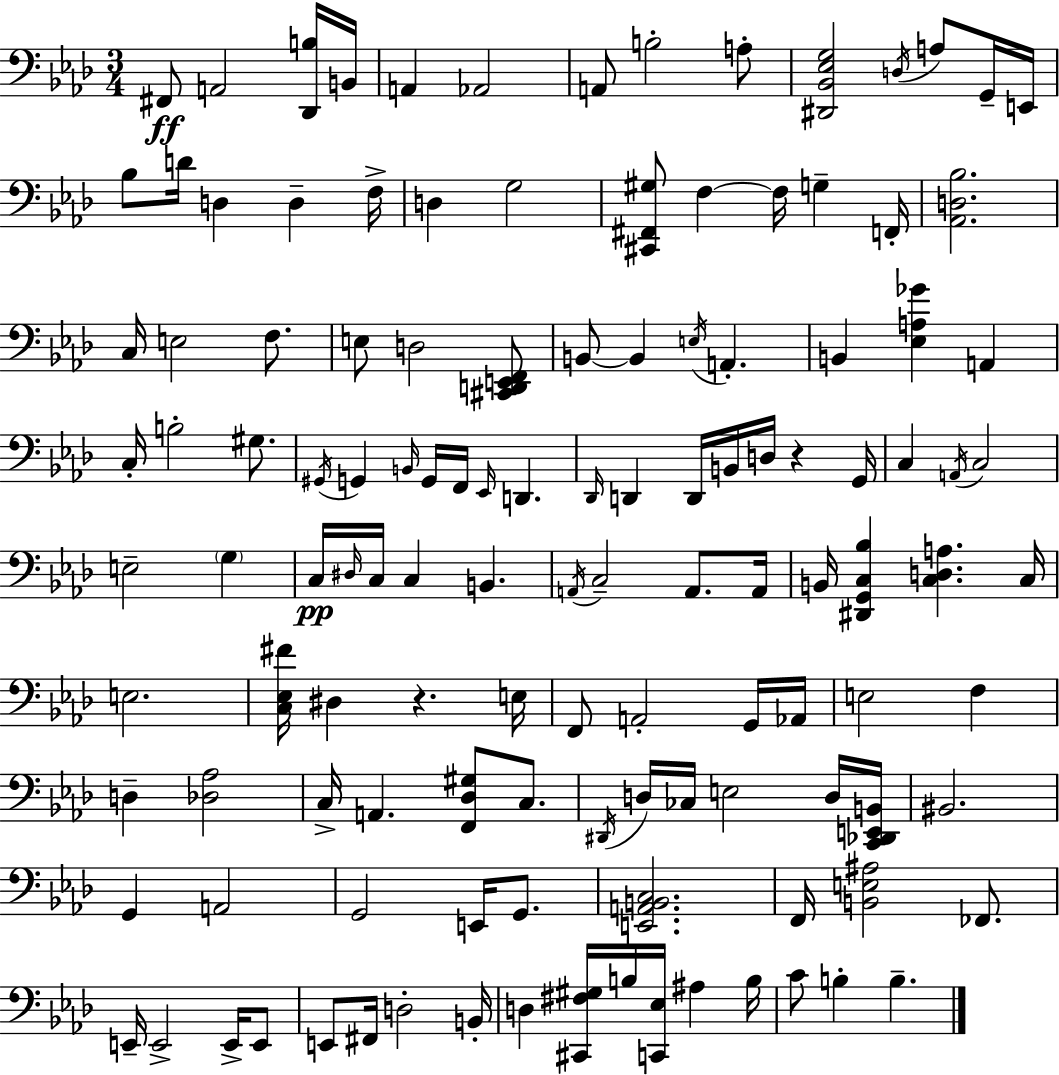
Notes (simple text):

F#2/e A2/h [Db2,B3]/s B2/s A2/q Ab2/h A2/e B3/h A3/e [D#2,Bb2,Eb3,G3]/h {D3/s} A3/e G2/s E2/s Bb3/e D4/s D3/q D3/q F3/s D3/q G3/h [C#2,F#2,G#3]/e F3/q F3/s G3/q F2/s [Ab2,D3,Bb3]/h. C3/s E3/h F3/e. E3/e D3/h [C#2,D2,E2,F2]/e B2/e B2/q {E3/s} A2/q. B2/q [Eb3,A3,Gb4]/q A2/q C3/s B3/h G#3/e. {G#2/s} G2/q {B2/s} G2/s F2/s {Eb2/s} D2/q. {Db2/s} D2/q D2/s B2/s D3/s R/q G2/s C3/q {A2/s} C3/h E3/h G3/q C3/s {D#3/s} C3/s C3/q B2/q. {A2/s} C3/h A2/e. A2/s B2/s [D#2,G2,C3,Bb3]/q [C3,D3,A3]/q. C3/s E3/h. [C3,Eb3,F#4]/s D#3/q R/q. E3/s F2/e A2/h G2/s Ab2/s E3/h F3/q D3/q [Db3,Ab3]/h C3/s A2/q. [F2,Db3,G#3]/e C3/e. {D#2/s} D3/s Cb3/s E3/h D3/s [C2,Db2,E2,B2]/s B#2/h. G2/q A2/h G2/h E2/s G2/e. [E2,A2,B2,C3]/h. F2/s [B2,E3,A#3]/h Fb2/e. E2/s E2/h E2/s E2/e E2/e F#2/s D3/h B2/s D3/q [C#2,F#3,G#3]/s B3/s [C2,Eb3]/s A#3/q B3/s C4/e B3/q B3/q.